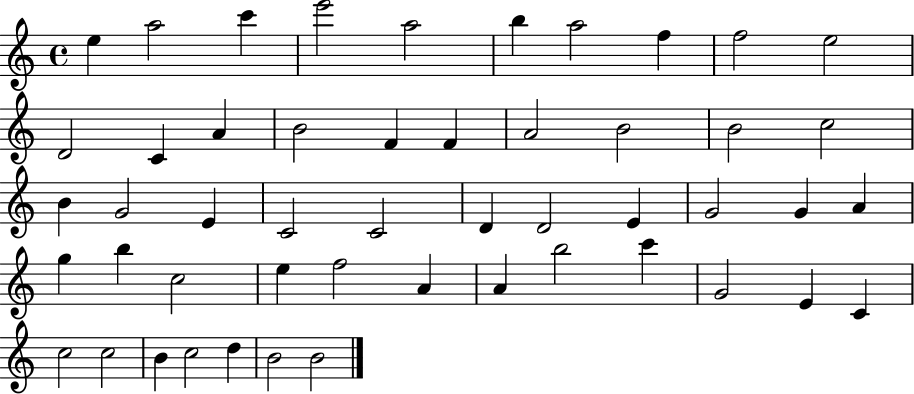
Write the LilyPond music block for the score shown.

{
  \clef treble
  \time 4/4
  \defaultTimeSignature
  \key c \major
  e''4 a''2 c'''4 | e'''2 a''2 | b''4 a''2 f''4 | f''2 e''2 | \break d'2 c'4 a'4 | b'2 f'4 f'4 | a'2 b'2 | b'2 c''2 | \break b'4 g'2 e'4 | c'2 c'2 | d'4 d'2 e'4 | g'2 g'4 a'4 | \break g''4 b''4 c''2 | e''4 f''2 a'4 | a'4 b''2 c'''4 | g'2 e'4 c'4 | \break c''2 c''2 | b'4 c''2 d''4 | b'2 b'2 | \bar "|."
}